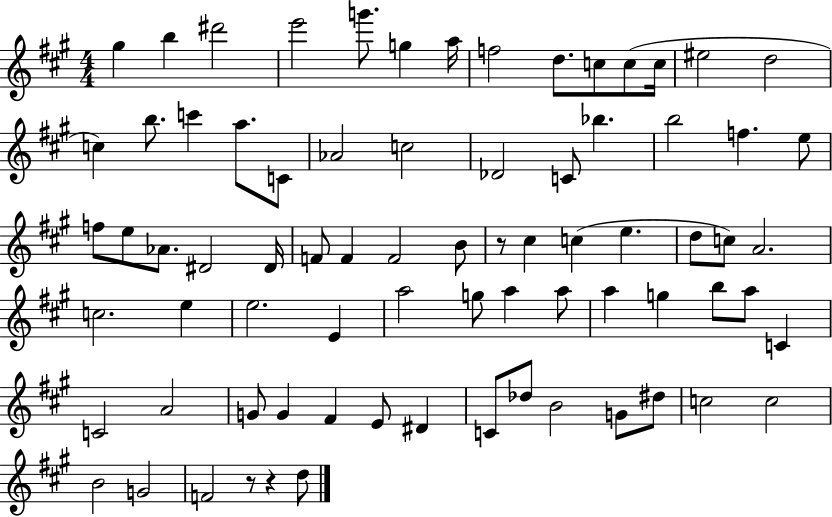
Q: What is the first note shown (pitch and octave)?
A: G#5